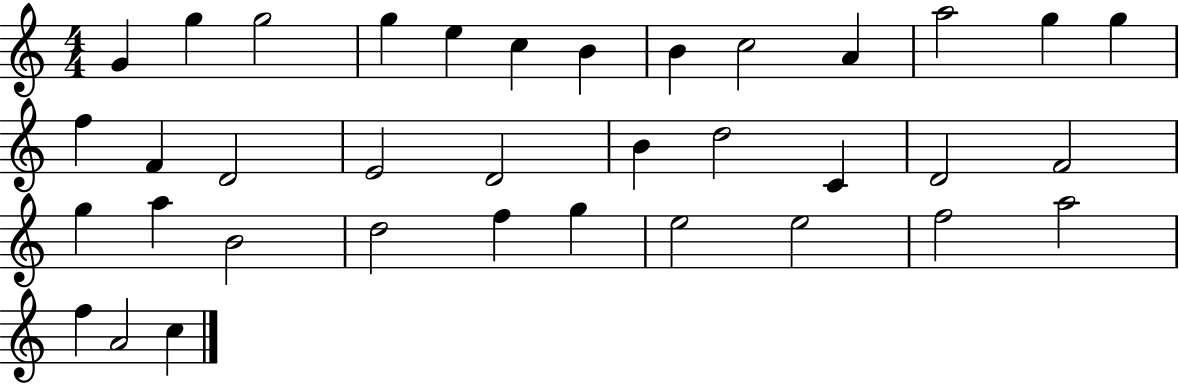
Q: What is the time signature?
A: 4/4